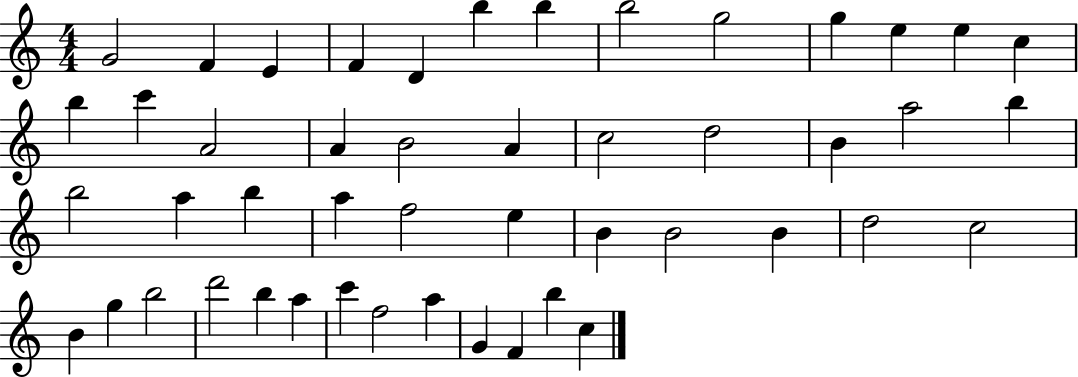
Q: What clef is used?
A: treble